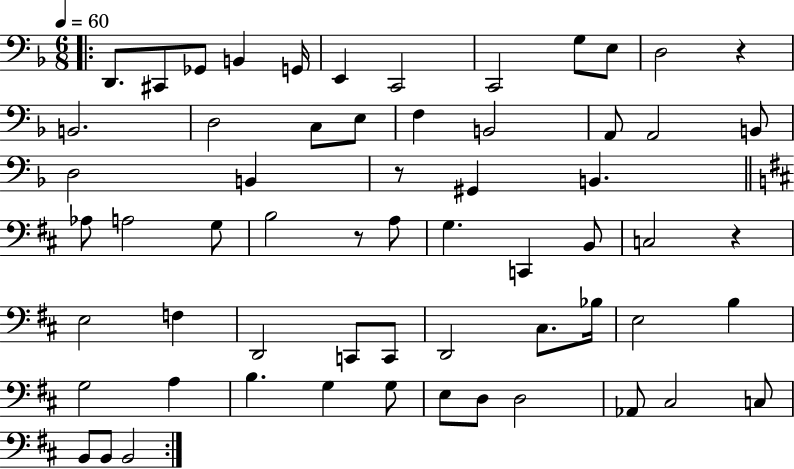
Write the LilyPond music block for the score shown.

{
  \clef bass
  \numericTimeSignature
  \time 6/8
  \key f \major
  \tempo 4 = 60
  \repeat volta 2 { \bar ".|:" d,8. cis,8 ges,8 b,4 g,16 | e,4 c,2 | c,2 g8 e8 | d2 r4 | \break b,2. | d2 c8 e8 | f4 b,2 | a,8 a,2 b,8 | \break d2 b,4 | r8 gis,4 b,4. | \bar "||" \break \key d \major aes8 a2 g8 | b2 r8 a8 | g4. c,4 b,8 | c2 r4 | \break e2 f4 | d,2 c,8 c,8 | d,2 cis8. bes16 | e2 b4 | \break g2 a4 | b4. g4 g8 | e8 d8 d2 | aes,8 cis2 c8 | \break b,8 b,8 b,2 | }
}